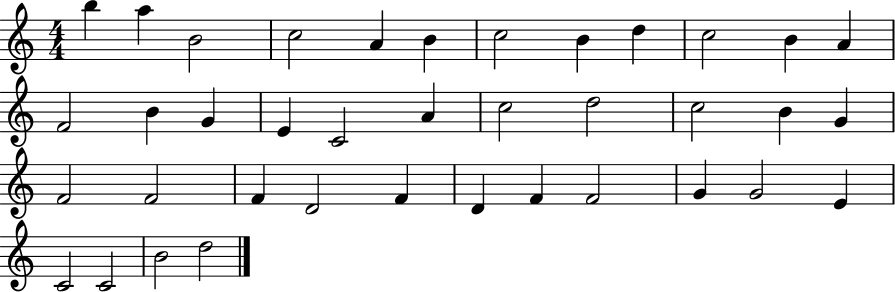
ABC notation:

X:1
T:
M:4/4
L:1/8
K:C
b2 a2 B4 | c4 A2 B2 | c4 B2 d2 | c4 B2 A2 |
F4 B2 G2 | E2 C4 A2 | c4 d4 | c4 B2 G2 |
F4 F4 | F2 D4 F2 | D2 F2 F4 | G2 G4 E2 |
C4 C4 | B4 d4 |]